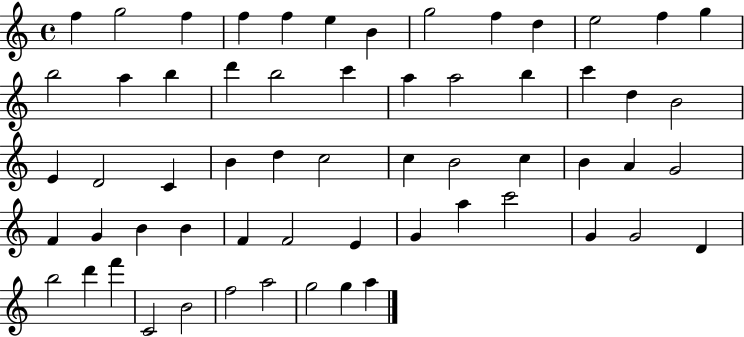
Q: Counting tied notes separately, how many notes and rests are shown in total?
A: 60